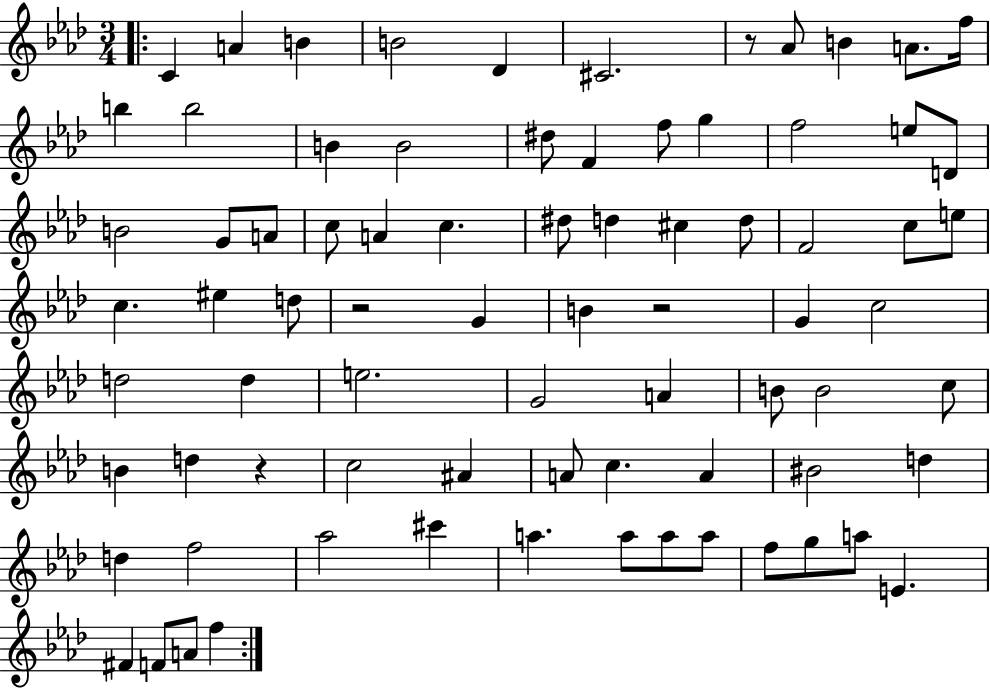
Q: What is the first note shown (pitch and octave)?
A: C4